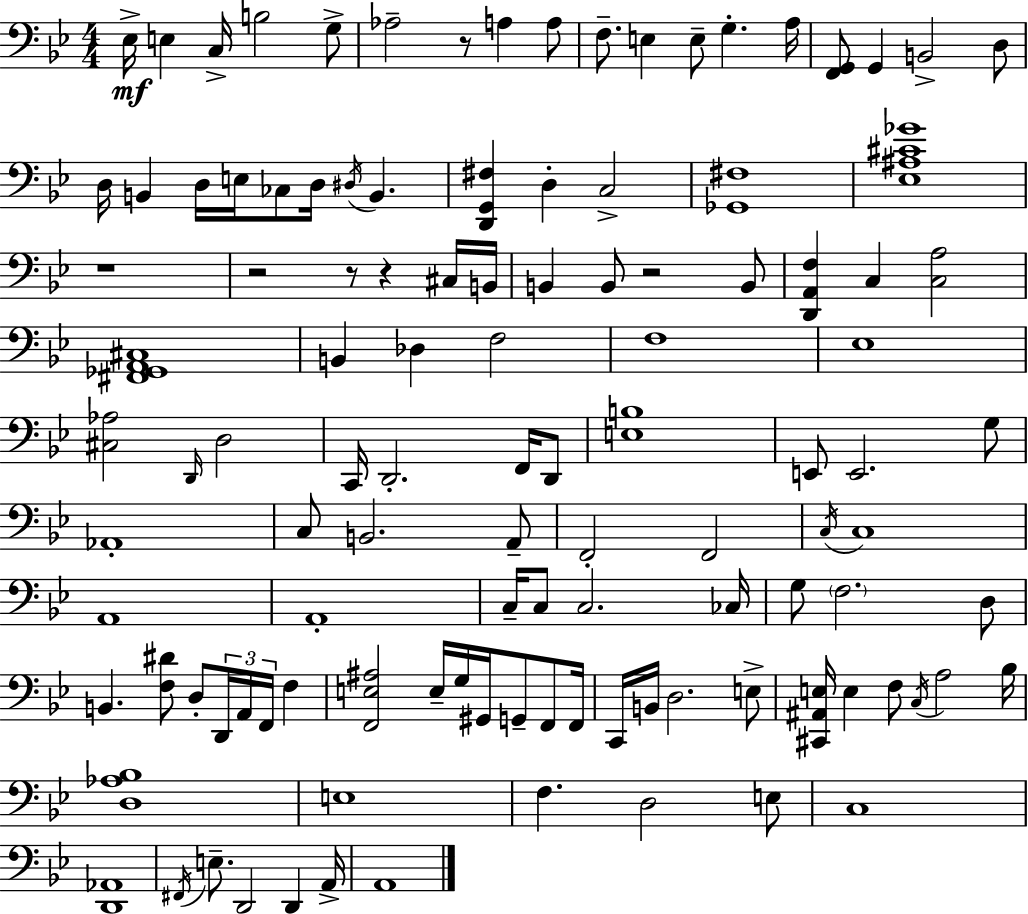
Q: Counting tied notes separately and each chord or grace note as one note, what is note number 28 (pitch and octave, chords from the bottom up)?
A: C3